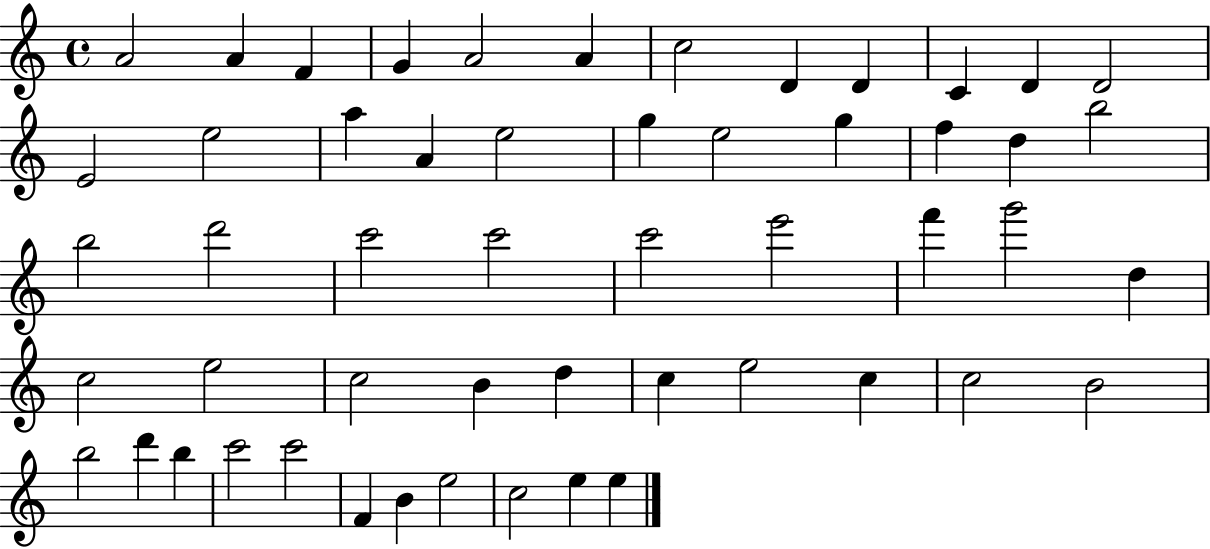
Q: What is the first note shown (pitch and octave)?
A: A4